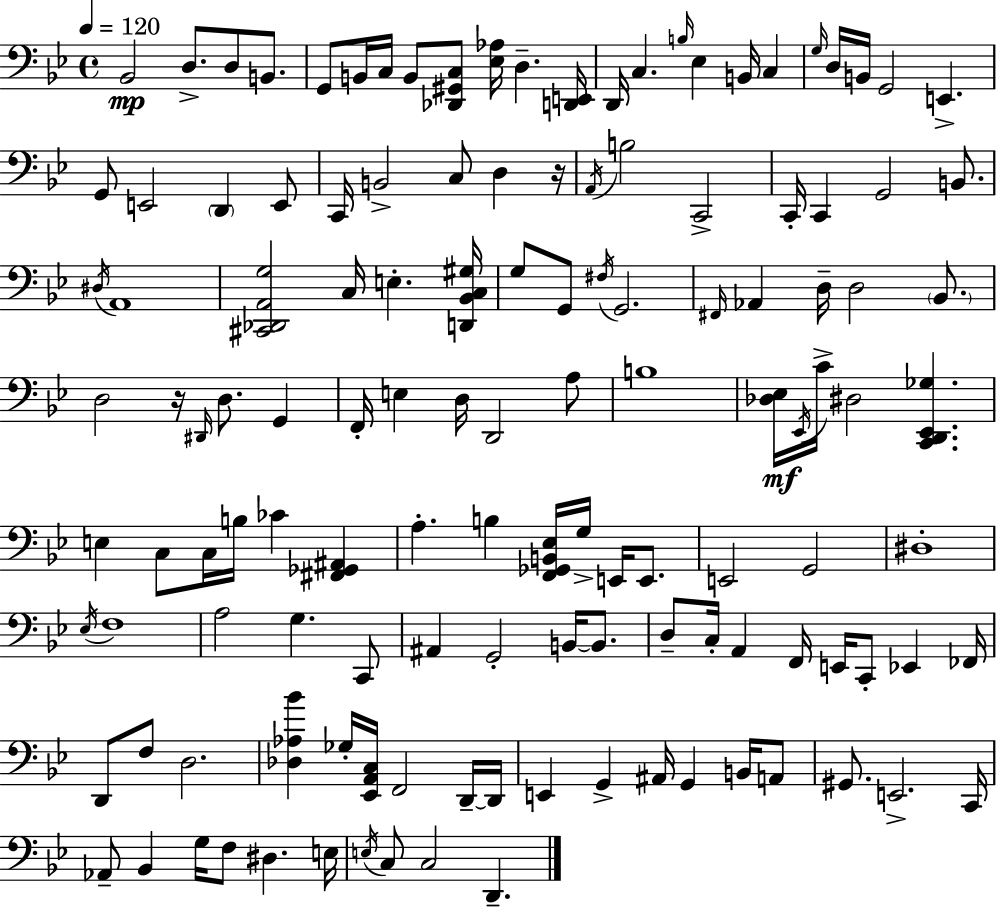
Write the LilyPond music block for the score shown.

{
  \clef bass
  \time 4/4
  \defaultTimeSignature
  \key bes \major
  \tempo 4 = 120
  bes,2\mp d8.-> d8 b,8. | g,8 b,16 c16 b,8 <des, gis, c>8 <ees aes>16 d4.-- <d, e,>16 | d,16 c4. \grace { b16 } ees4 b,16 c4 | \grace { g16 } d16 b,16 g,2 e,4.-> | \break g,8 e,2 \parenthesize d,4 e,8 | c,16 b,2-> c8 d4 r16 | \acciaccatura { a,16 } b2 c,2-> | c,16-. c,4 g,2 b,8. | \break \acciaccatura { dis16 } a,1 | <cis, des, a, g>2 c16 e4.-. <d, bes, c gis>16 | g8 g,8 \acciaccatura { fis16 } g,2. | \grace { fis,16 } aes,4 d16-- d2 \parenthesize bes,8. | \break d2 r16 \grace { dis,16 } d8. g,4 | f,16-. e4 d16 d,2 a8 | b1 | <des ees>16\mf \acciaccatura { ees,16 } c'16-> dis2 <c, d, ees, ges>4. | \break e4 c8 c16 b16 ces'4 <fis, ges, ais,>4 | a4.-. b4 <f, ges, b, ees>16 g16-> e,16 e,8. | e,2 g,2 | dis1-. | \break \acciaccatura { ees16 } f1 | a2 g4. c,8 | ais,4 g,2-. b,16~ b,8. | d8-- c16-. a,4 f,16 e,16 c,8-. ees,4 fes,16 | \break d,8 f8 d2. | <des aes bes'>4 ges16-. <ees, a, c>16 f,2 d,16--~ d,16 | e,4 g,4-> ais,16 g,4 b,16 a,8 | gis,8. e,2.-> c,16 | \break aes,8-- bes,4 g16 f8 dis4. e16 | \acciaccatura { e16 } c8 c2 d,4.-- | \bar "|."
}